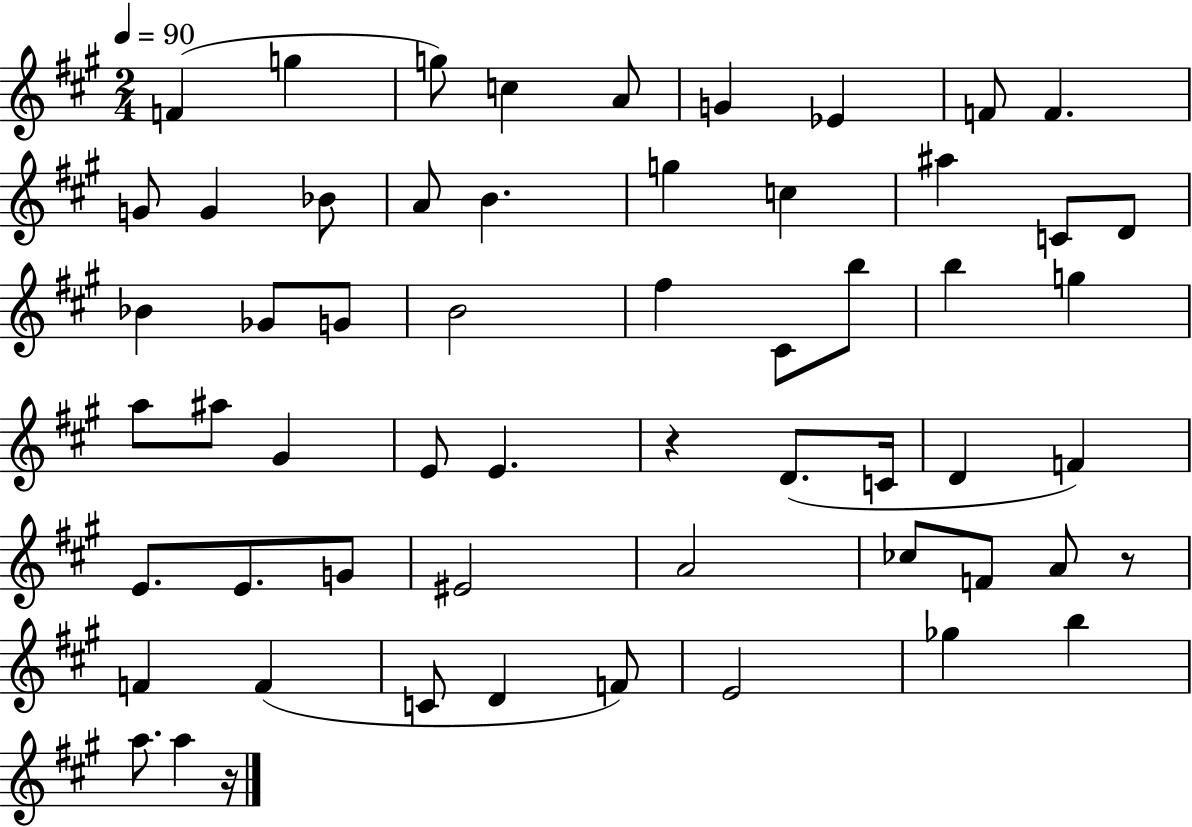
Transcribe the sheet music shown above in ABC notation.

X:1
T:
M:2/4
L:1/8
Q:1/4=90
K:A
(=F2 =g2 | =g) =c2 A | =G2 _E2 | =F =F3 |
=G =G2 _B | A B3 | =g2 =c2 | ^a2 =C D |
_B2 _G =G | B4 | f2 C b | b2 =g2 |
a ^a G2 | E E3 | z2 (D3/2 =C/2 | D2 =F2) |
E3/2 E3/2 =G | ^E4 | A4 | _c =F A z |
=F2 (=F2 | =C D2 =F) | E4 | _g2 b2 |
a3/2 a2 z/2 |]